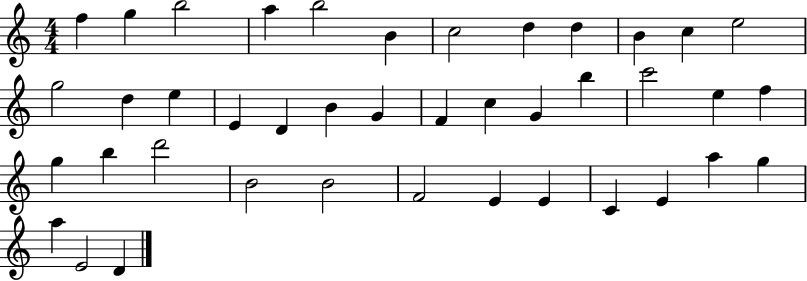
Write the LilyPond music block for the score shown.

{
  \clef treble
  \numericTimeSignature
  \time 4/4
  \key c \major
  f''4 g''4 b''2 | a''4 b''2 b'4 | c''2 d''4 d''4 | b'4 c''4 e''2 | \break g''2 d''4 e''4 | e'4 d'4 b'4 g'4 | f'4 c''4 g'4 b''4 | c'''2 e''4 f''4 | \break g''4 b''4 d'''2 | b'2 b'2 | f'2 e'4 e'4 | c'4 e'4 a''4 g''4 | \break a''4 e'2 d'4 | \bar "|."
}